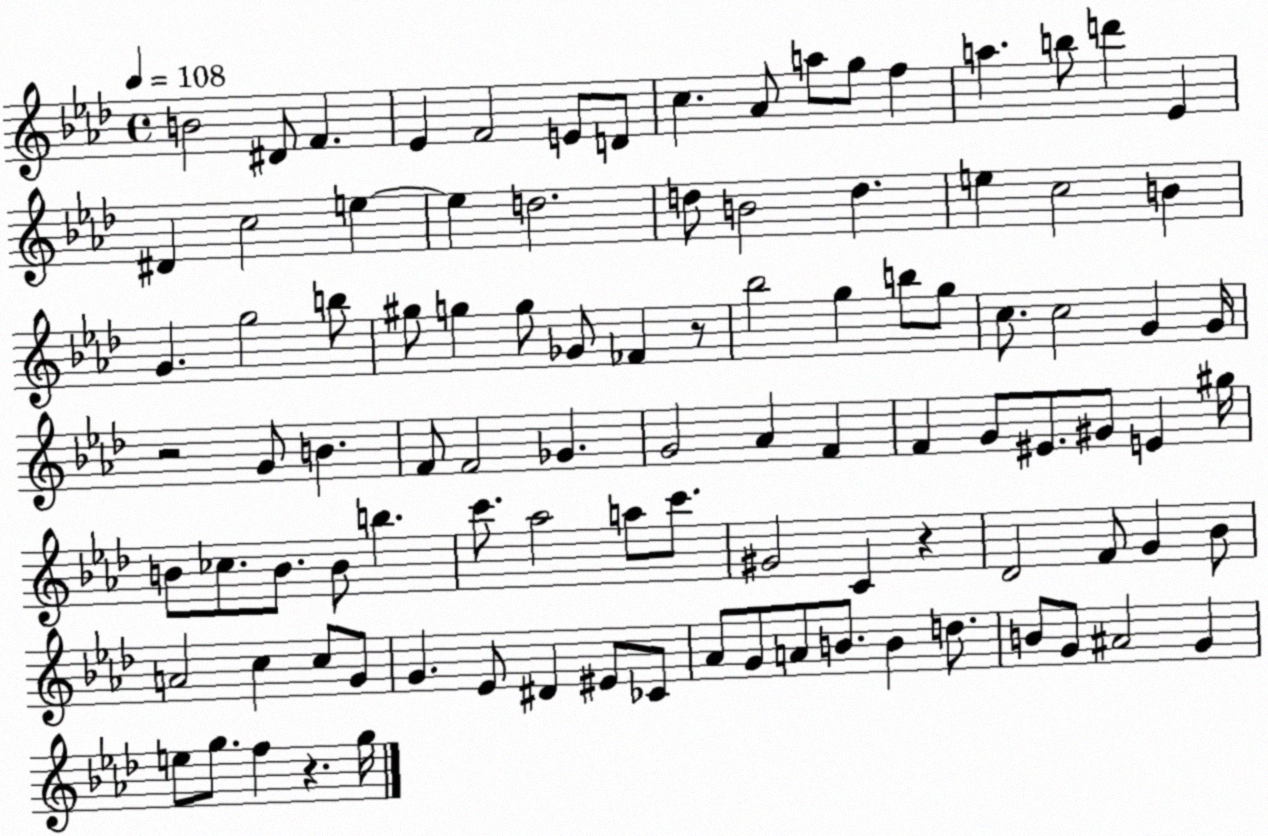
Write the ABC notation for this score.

X:1
T:
M:C
L:1/8
Q:1/4=108
K:Ab
=B4 ^D F3 | E2 F4 =E =D | c3 A =a g f2 | =a3 =b =d'2 E2 |
^D2 c4 =e2- | =e2 =d6 | =d =B4 =d3 | =e2 c4 =B2 |
G3 g4 =b | ^g =g2 =g _G _F2 z | b4 g2 =b g | c3/2 c4 G2 G/2 |
z4 G =B3 | F F4 _G3 | G4 A2 F2 | F2 G ^E3/2 ^G =E2 ^g/2 |
=B _c3/2 =B3/2 =B =b3 | c'3/2 a4 =a c'3/2 | ^G4 C2 z2 | D4 F G2 B |
=A4 c2 c G | G3 E ^D2 ^E _C | A G =A =B3/2 =B2 =d3/2 | =B G ^A4 G2 |
=e g3/2 f2 z3 g/2 |]